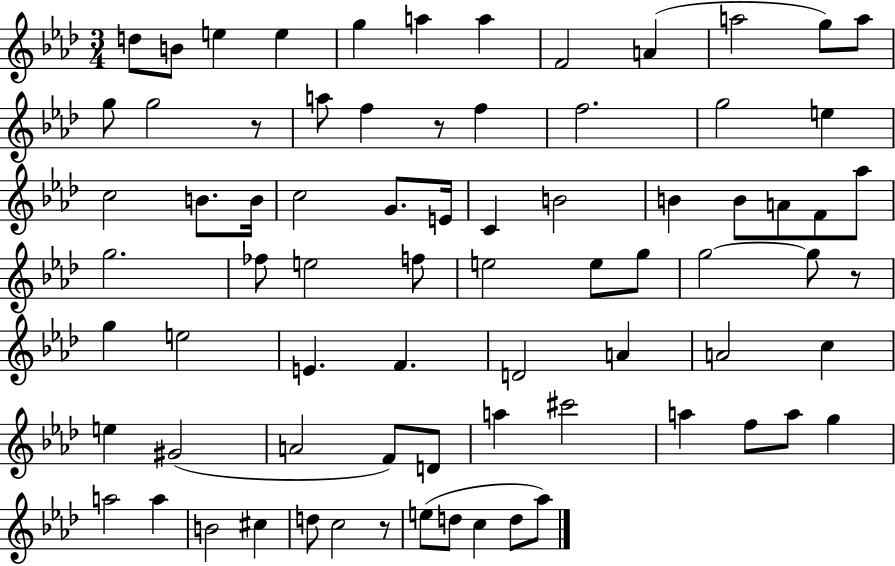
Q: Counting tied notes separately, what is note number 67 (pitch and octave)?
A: C5